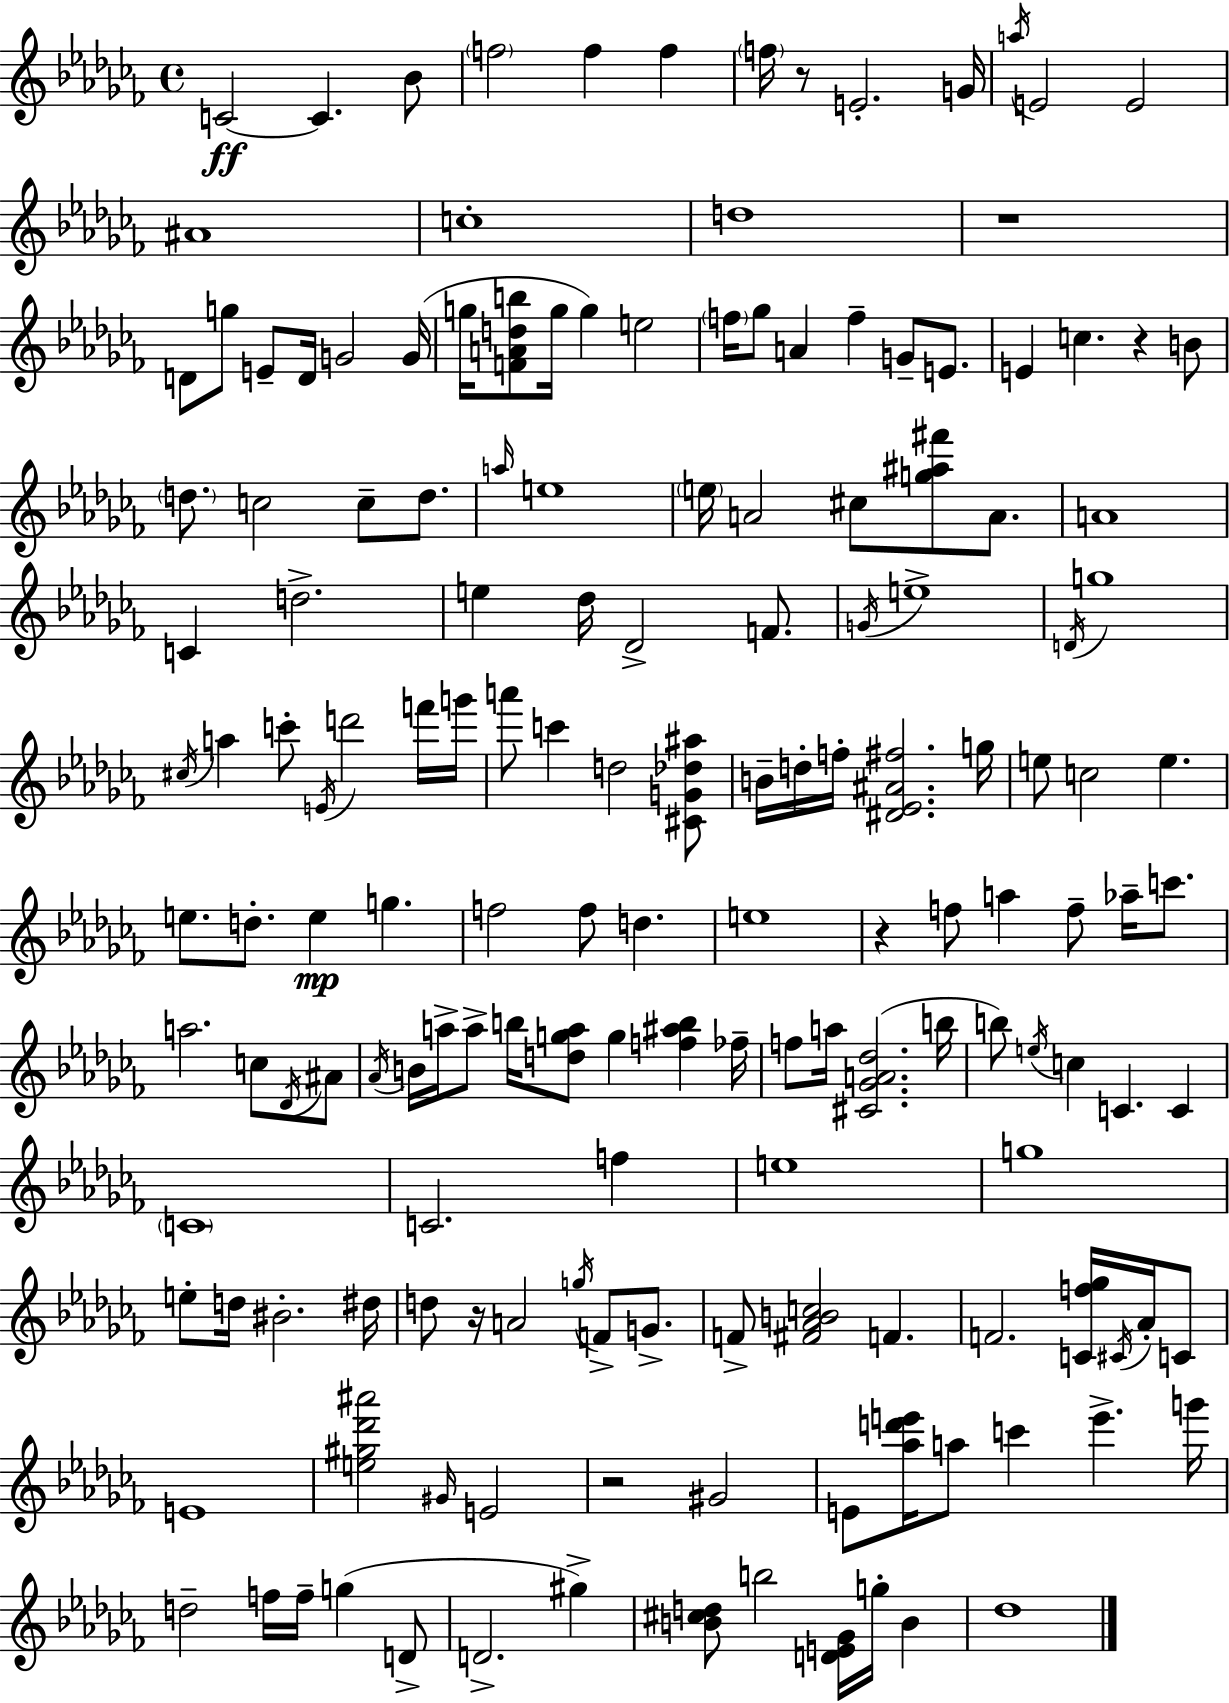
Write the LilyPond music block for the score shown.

{
  \clef treble
  \time 4/4
  \defaultTimeSignature
  \key aes \minor
  c'2~\ff c'4. bes'8 | \parenthesize f''2 f''4 f''4 | \parenthesize f''16 r8 e'2.-. g'16 | \acciaccatura { a''16 } e'2 e'2 | \break ais'1 | c''1-. | d''1 | r1 | \break d'8 g''8 e'8-- d'16 g'2 g'16( | g''16 <f' a' d'' b''>8 g''16 g''4) e''2 | \parenthesize f''16 ges''8 a'4 f''4-- g'8-- e'8. | e'4 c''4. r4 b'8 | \break \parenthesize d''8. c''2 c''8-- d''8. | \grace { a''16 } e''1 | \parenthesize e''16 a'2 cis''8 <g'' ais'' fis'''>8 a'8. | a'1 | \break c'4 d''2.-> | e''4 des''16 des'2-> f'8. | \acciaccatura { g'16 } e''1-> | \acciaccatura { d'16 } g''1 | \break \acciaccatura { cis''16 } a''4 c'''8-. \acciaccatura { e'16 } d'''2 f'''16 g'''16 | a'''8 c'''4 d''2 <cis' g' des'' ais''>8 | b'16-- d''16-. f''16-. <dis' ees' ais' fis''>2. g''16 | e''8 c''2 e''4. | \break e''8. d''8.-. e''4\mp g''4. | f''2 f''8 d''4. | e''1 | r4 f''8 a''4 f''8-- aes''16-- c'''8. | \break a''2. c''8 \acciaccatura { des'16 } ais'8 | \acciaccatura { aes'16 } b'16 a''16-> a''8-> b''16 <d'' g'' a''>8 g''4 <f'' ais'' b''>4 fes''16-- | f''8 a''16 <cis' ges' a' des''>2.( b''16 | b''8) \acciaccatura { e''16 } c''4 c'4. c'4 | \break \parenthesize c'1 | c'2. f''4 | e''1 | g''1 | \break e''8-. d''16 bis'2.-. dis''16 | d''8 r16 a'2 \acciaccatura { g''16 } f'8-> g'8.-> | f'8-> <fis' aes' b' c''>2 f'4. | f'2. <c' f'' ges''>16 \acciaccatura { cis'16 } aes'16-. c'8 | \break e'1 | <e'' gis'' des''' ais'''>2 \grace { gis'16 } e'2 | r2 gis'2 | e'8 <aes'' d''' e'''>16 a''8 c'''4 e'''4.-> g'''16 | \break d''2-- f''16 f''16-- g''4( d'8-> | d'2.-> gis''4->) | <b' cis'' d''>8 b''2 <d' e' ges'>16 g''16-. b'4 | des''1 | \break \bar "|."
}